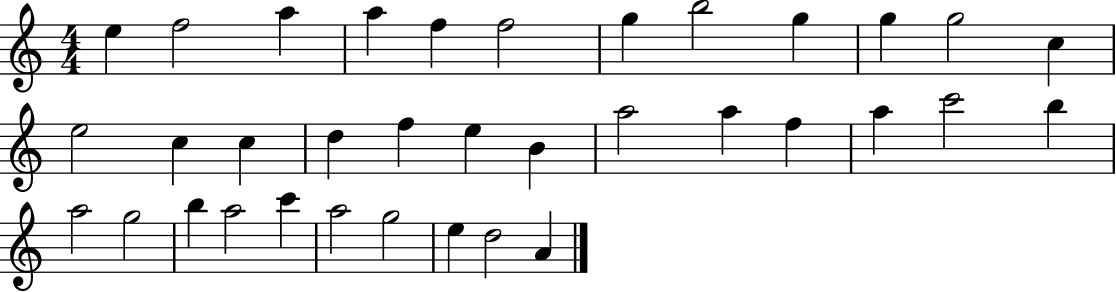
E5/q F5/h A5/q A5/q F5/q F5/h G5/q B5/h G5/q G5/q G5/h C5/q E5/h C5/q C5/q D5/q F5/q E5/q B4/q A5/h A5/q F5/q A5/q C6/h B5/q A5/h G5/h B5/q A5/h C6/q A5/h G5/h E5/q D5/h A4/q